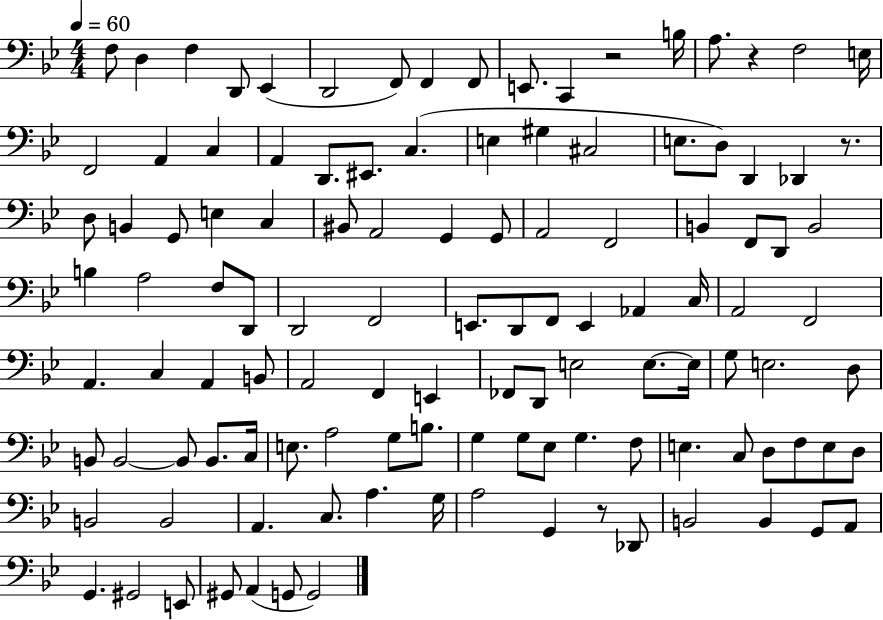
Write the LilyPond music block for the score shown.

{
  \clef bass
  \numericTimeSignature
  \time 4/4
  \key bes \major
  \tempo 4 = 60
  f8 d4 f4 d,8 ees,4( | d,2 f,8) f,4 f,8 | e,8. c,4 r2 b16 | a8. r4 f2 e16 | \break f,2 a,4 c4 | a,4 d,8. eis,8. c4.( | e4 gis4 cis2 | e8. d8) d,4 des,4 r8. | \break d8 b,4 g,8 e4 c4 | bis,8 a,2 g,4 g,8 | a,2 f,2 | b,4 f,8 d,8 b,2 | \break b4 a2 f8 d,8 | d,2 f,2 | e,8. d,8 f,8 e,4 aes,4 c16 | a,2 f,2 | \break a,4. c4 a,4 b,8 | a,2 f,4 e,4 | fes,8 d,8 e2 e8.~ e16 | g8 e2. d8 | \break b,8 b,2~ b,8 b,8. c16 | e8. a2 g8 b8. | g4 g8 ees8 g4. f8 | e4. c8 d8 f8 e8 d8 | \break b,2 b,2 | a,4. c8. a4. g16 | a2 g,4 r8 des,8 | b,2 b,4 g,8 a,8 | \break g,4. gis,2 e,8 | gis,8 a,4( g,8 g,2) | \bar "|."
}